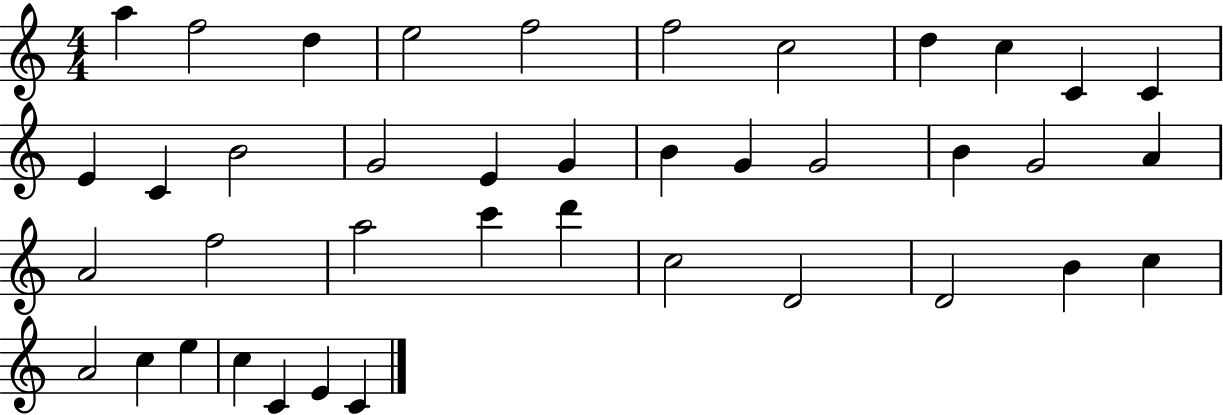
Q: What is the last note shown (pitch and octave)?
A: C4